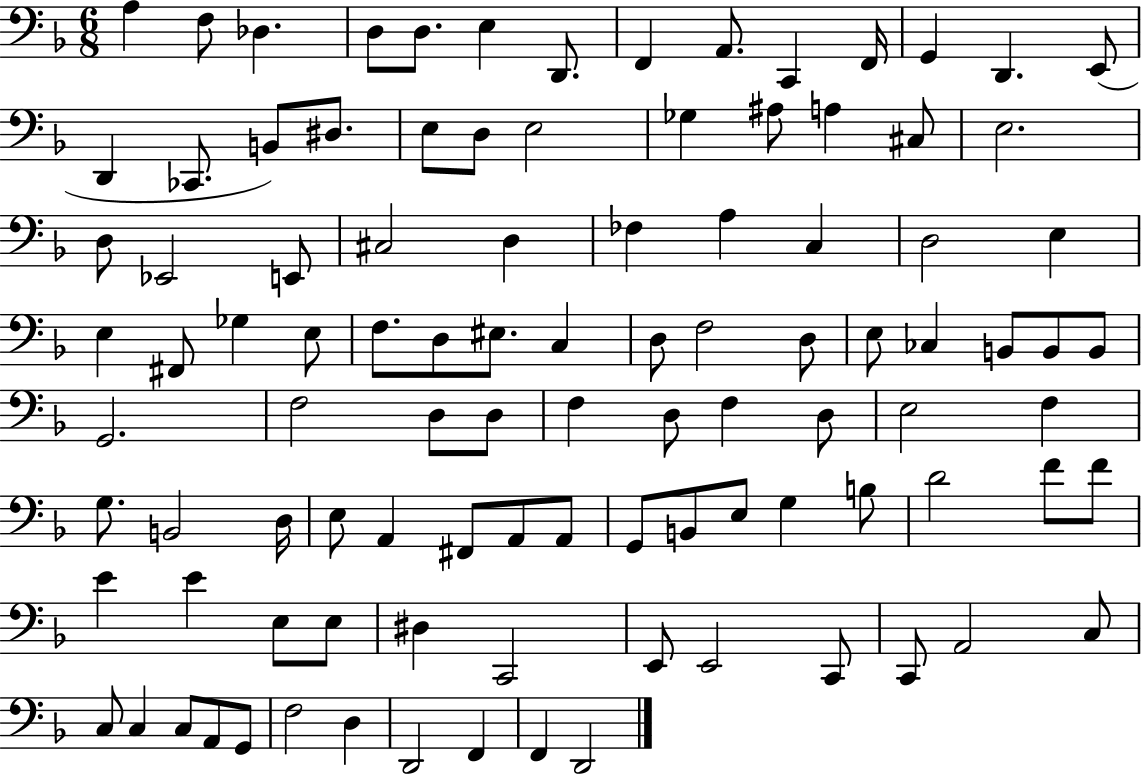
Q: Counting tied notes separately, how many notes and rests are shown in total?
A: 101